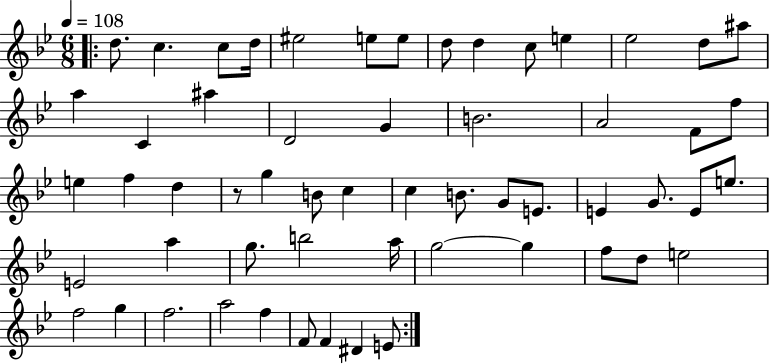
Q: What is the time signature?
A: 6/8